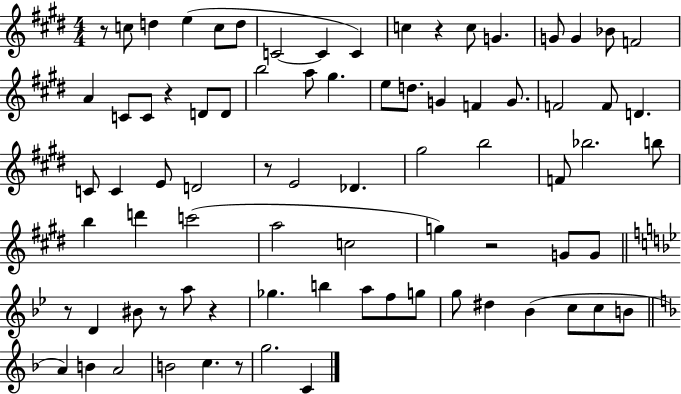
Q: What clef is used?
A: treble